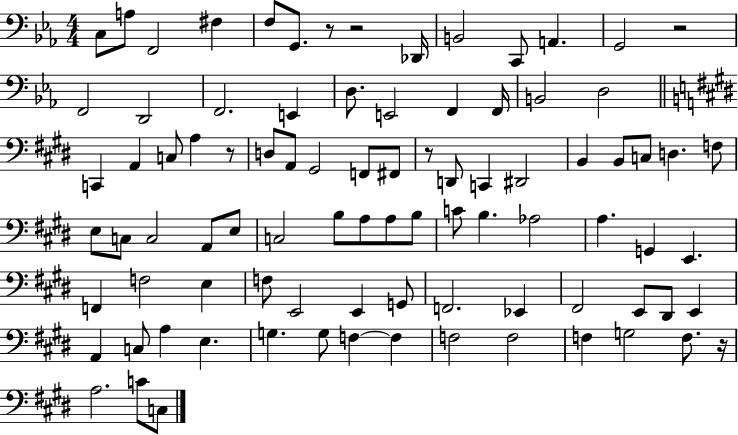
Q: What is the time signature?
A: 4/4